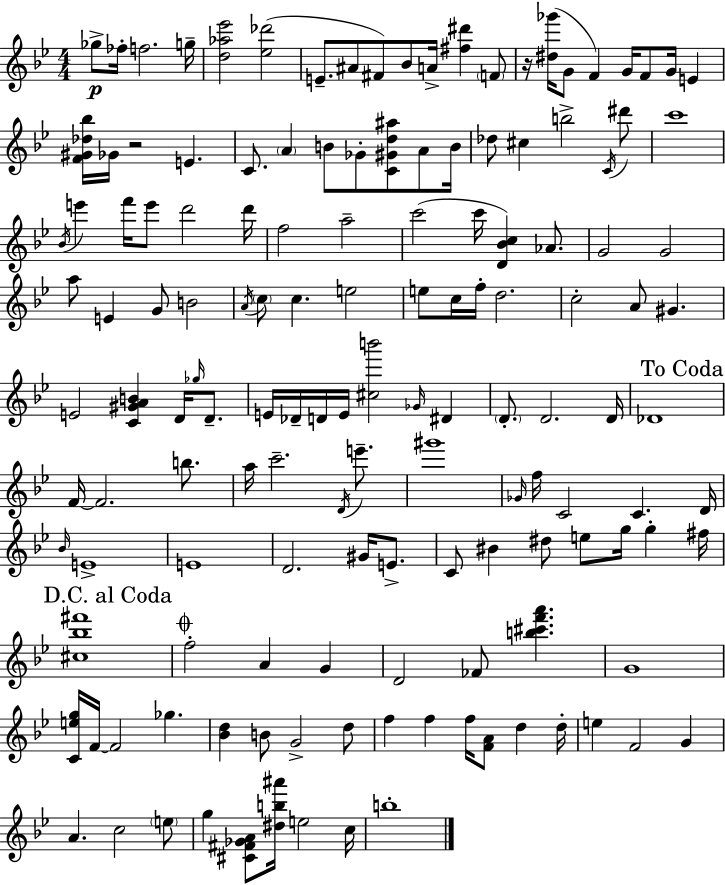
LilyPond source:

{
  \clef treble
  \numericTimeSignature
  \time 4/4
  \key bes \major
  ges''8->\p fes''16-. f''2. g''16-- | <d'' aes'' ees'''>2 <ees'' des'''>2( | e'8.-- ais'8 fis'8) bes'8 a'16-> <fis'' dis'''>4 \parenthesize f'8 | r16 <dis'' ges'''>16( g'8 f'4) g'16 f'8 g'16 e'4 | \break <f' gis' des'' bes''>16 ges'16 r2 e'4. | c'8. \parenthesize a'4 b'8 ges'8-. <c' gis' d'' ais''>8 a'8 b'16 | des''8 cis''4 b''2-> \acciaccatura { c'16 } dis'''8 | c'''1 | \break \acciaccatura { bes'16 } e'''4 f'''16 e'''8 d'''2 d'''16 | f''2 a''2-- | c'''2( c'''16 <d' bes' c''>4) aes'8. | g'2 g'2 | \break a''8 e'4 g'8 b'2 | \acciaccatura { a'16 } \parenthesize c''8 c''4. e''2 | e''8 c''16 f''16-. d''2. | c''2-. a'8 gis'4. | \break e'2 <c' gis' a' b'>4 d'16 \grace { ges''16 } d'8.-- | e'16 des'16-- d'16 e'16 <cis'' b'''>2 \grace { ges'16 } dis'4 | \parenthesize d'8.-. d'2. d'16 | des'1 | \break \once \override Score.RehearsalMark.break-visibility = #begin-of-line-invisible \once \override Score.RehearsalMark.self-alignment-X = #RIGHT \mark "To Coda" f'16~ f'2. b''8. | a''16 c'''2.-- \acciaccatura { d'16 } e'''8.-- | gis'''1 | \grace { ges'16 } f''16 c'2 c'4. d'16 | \break \grace { bes'16 } e'1-> | e'1 | d'2. gis'16 e'8.-> | c'8 bis'4 dis''8 e''8 g''16 g''4-. fis''16 | \break <cis'' bes'' fis'''>1 | \once \override Score.RehearsalMark.break-visibility = #begin-of-line-invisible \once \override Score.RehearsalMark.self-alignment-X = #RIGHT \mark "D.C. al Coda" <>^\markup { \musicglyph "scripts.coda" } f''2-. a'4 g'4 | d'2 fes'8 <b'' cis''' f''' a'''>4. | g'1 | \break <c' e'' g''>16 f'16~ f'2 ges''4. | <bes' d''>4 b'8 g'2-> d''8 | f''4 f''4 f''16 <f' a'>8 d''4 d''16-. | e''4 f'2 g'4 | \break a'4. c''2 \parenthesize e''8 | g''4 <cis' fis' ges' a'>8 <dis'' b'' ais'''>16 e''2 c''16 | b''1-. | \bar "|."
}